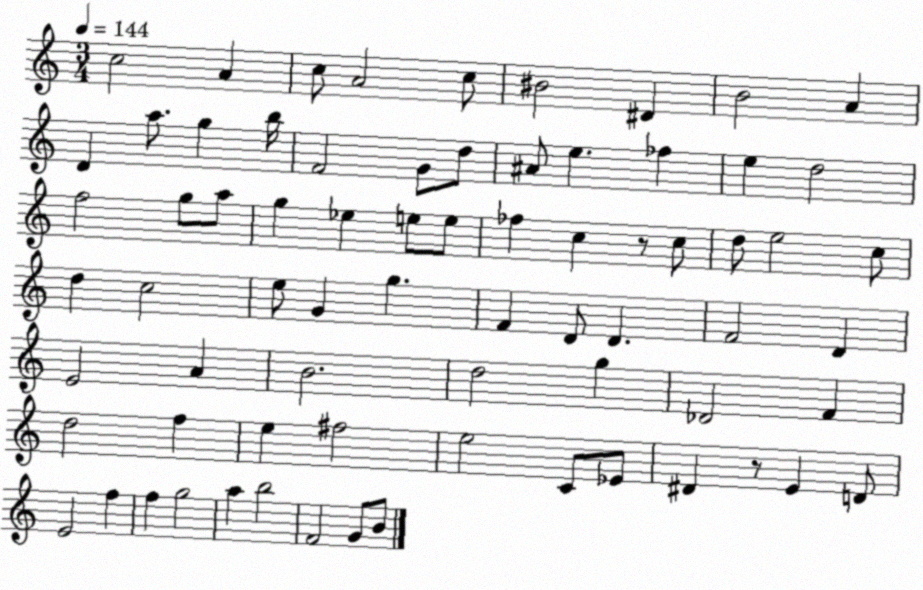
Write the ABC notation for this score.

X:1
T:
M:3/4
L:1/8
Q:1/4=144
K:C
c4 A2 | c A4 c | ^B4 ^D2 | B4 A2 |
D2 a3/2 g2 b/2 | F4 G d | ^A e3 _f2 | e2 d4 |
f4 g a | g2 _e2 =e =e | _f2 c2 z c | d e4 c |
d2 c4 | e G2 g3 | F2 D D3 | F4 D2 |
E4 A2 | B6 | d4 g2 | _D4 F2 |
d4 f2 | e2 ^f4 | e4 C _E | ^D2 z E2 =D |
E4 f2 | f2 g4 | a2 b4 | F4 G B |]